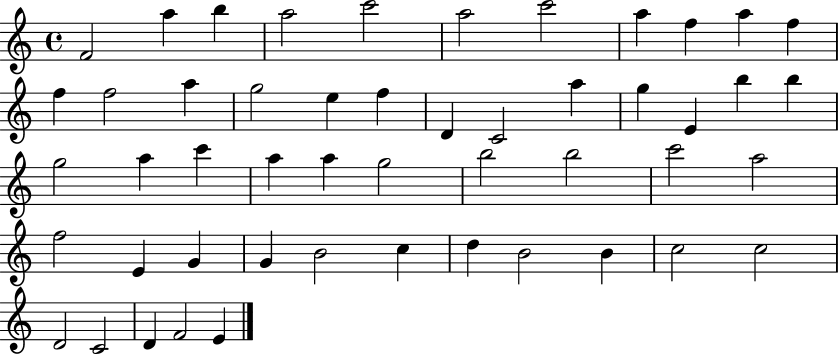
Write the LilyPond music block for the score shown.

{
  \clef treble
  \time 4/4
  \defaultTimeSignature
  \key c \major
  f'2 a''4 b''4 | a''2 c'''2 | a''2 c'''2 | a''4 f''4 a''4 f''4 | \break f''4 f''2 a''4 | g''2 e''4 f''4 | d'4 c'2 a''4 | g''4 e'4 b''4 b''4 | \break g''2 a''4 c'''4 | a''4 a''4 g''2 | b''2 b''2 | c'''2 a''2 | \break f''2 e'4 g'4 | g'4 b'2 c''4 | d''4 b'2 b'4 | c''2 c''2 | \break d'2 c'2 | d'4 f'2 e'4 | \bar "|."
}